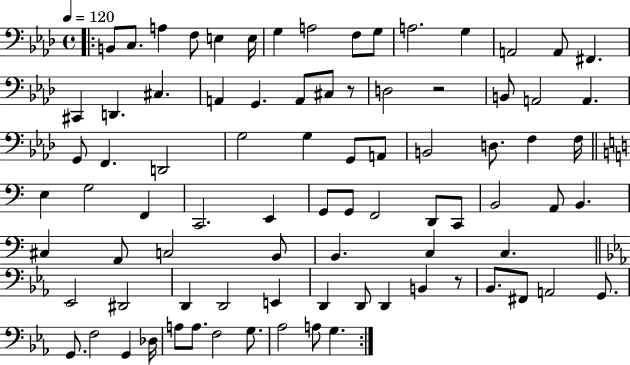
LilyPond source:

{
  \clef bass
  \time 4/4
  \defaultTimeSignature
  \key aes \major
  \tempo 4 = 120
  \repeat volta 2 { \bar ".|:" b,8 c8. a4 f8 e4 e16 | g4 a2 f8 g8 | a2. g4 | a,2 a,8 fis,4. | \break cis,4 d,4. cis4. | a,4 g,4. a,8 cis8 r8 | d2 r2 | b,8 a,2 a,4. | \break g,8 f,4. d,2 | g2 g4 g,8 a,8 | b,2 d8. f4 f16 | \bar "||" \break \key c \major e4 g2 f,4 | c,2. e,4 | g,8 g,8 f,2 d,8 c,8 | b,2 a,8 b,4. | \break cis4 a,8 c2 b,8 | b,4. c4 c4. | \bar "||" \break \key ees \major ees,2 dis,2 | d,4 d,2 e,4 | d,4 d,8 d,4 b,4 r8 | bes,8. fis,8 a,2 g,8. | \break g,8. f2 g,4 des16 | a8 a8. f2 g8. | aes2 a8 g4. | }
}